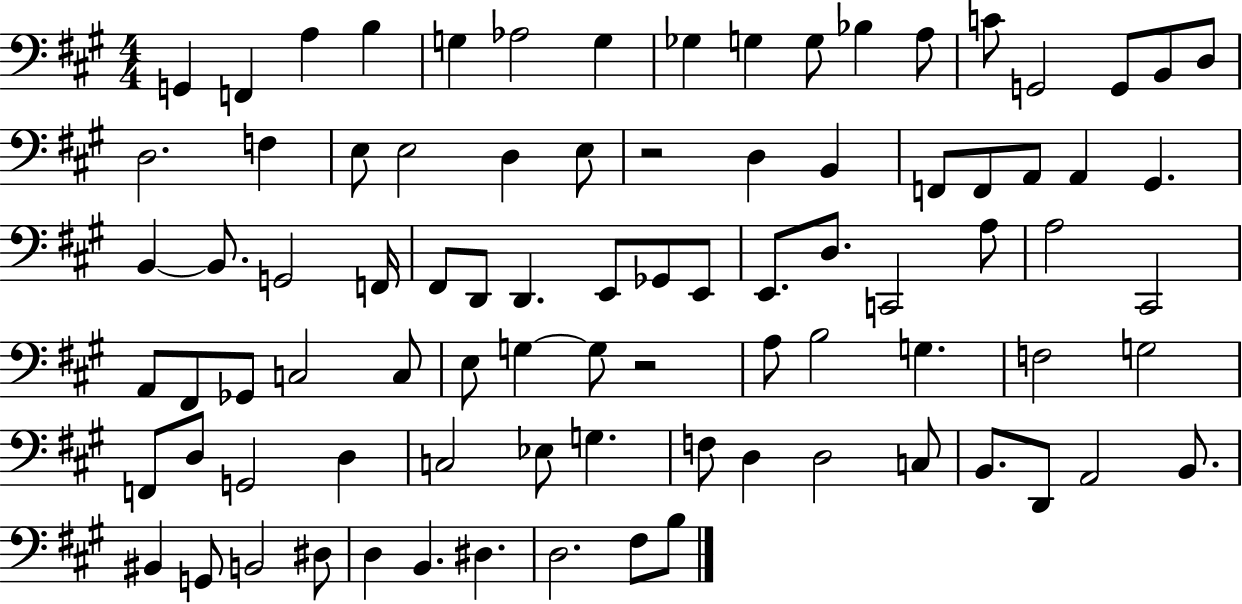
X:1
T:
M:4/4
L:1/8
K:A clef=bass
=G,,2 =F,,2 A,2 B,2 | =G,2 _A,4 =G,2 | _G,2 =G,2 =G, _B,2 A, | =C =G,,4 =G,, B,, D, |
D,6 =F,2 | E, E,4 D,2 E, | z4 D,2 B,,2 | =F,, =F,, A,, A,,2 G,,3 |
B,,2- B,,3/2 =G,,4 =F,,/2 | F,, D,, D,,3 E,, _G,, E,, | E,,3/2 D,3/2 =C,,4 A, | A,4 C,,4 |
A,, F,, _G,, =C,4 =C, | E, =G,2- =G, z4 | A, B,4 =G,3 | =F,4 =G,4 |
=F,, D, =G,,4 D,2 | =C,4 _E, =G,3 | =F, D,2 D,4 =C, | B,,3/2 D,, A,,4 B,,3/2 |
^B,,2 =G,, =B,,4 ^D, | D,2 B,,3 ^D,3 | D,6 F, B, |]